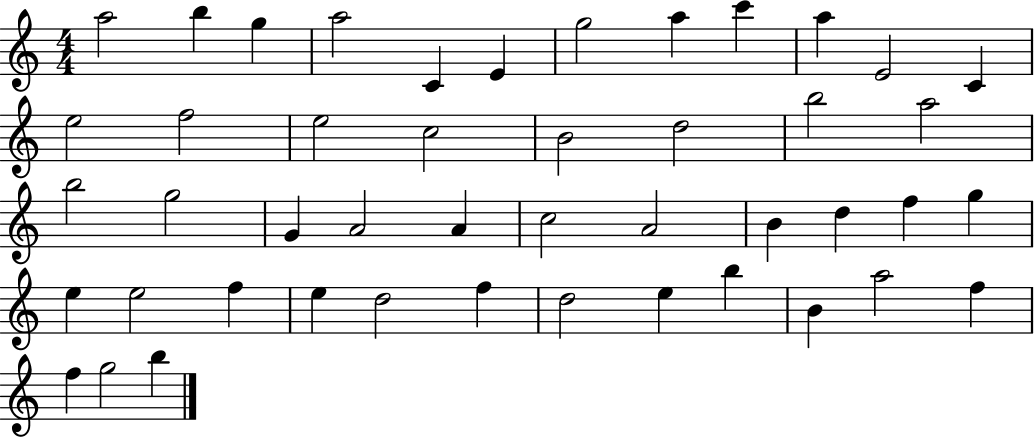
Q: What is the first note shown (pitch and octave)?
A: A5